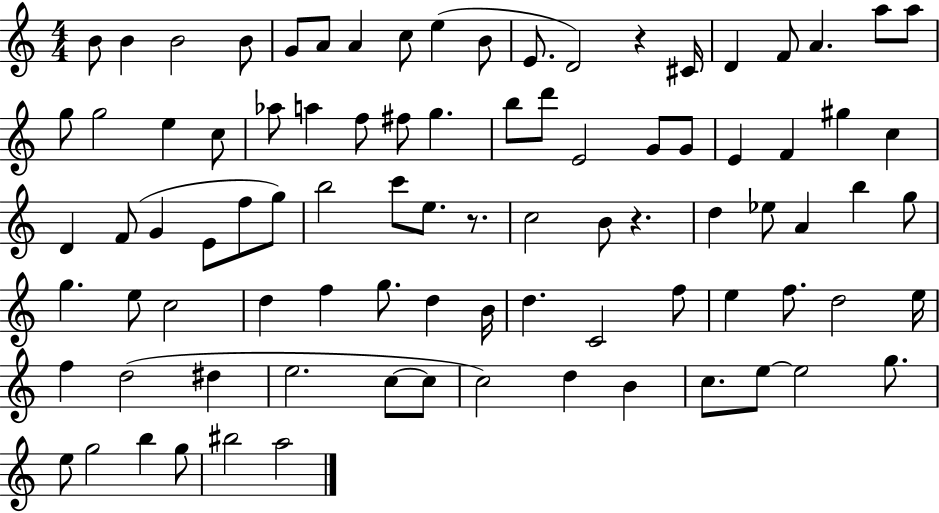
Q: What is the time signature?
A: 4/4